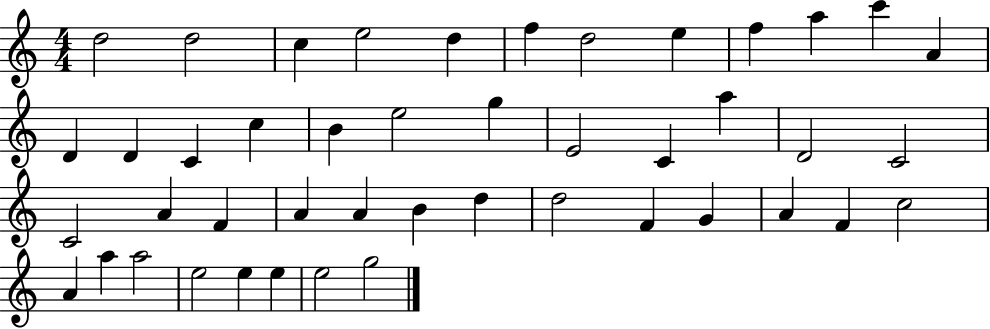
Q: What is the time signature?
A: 4/4